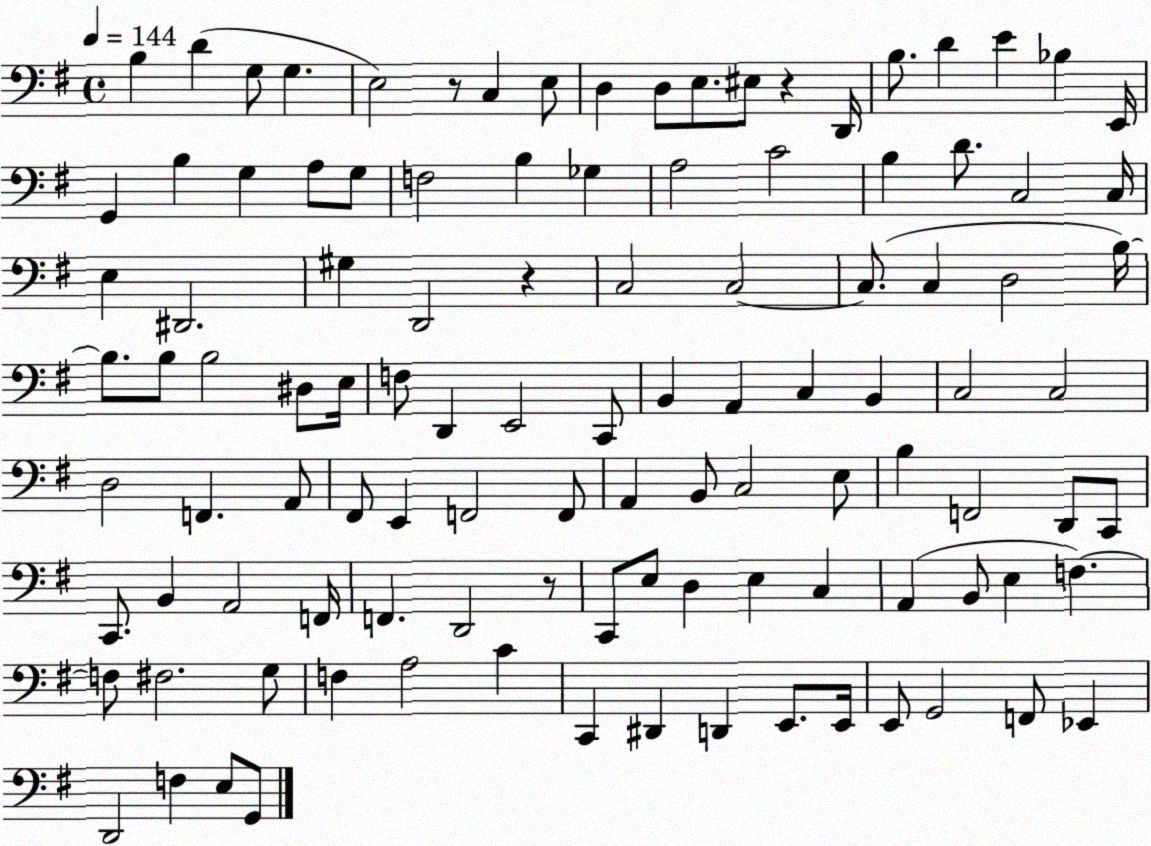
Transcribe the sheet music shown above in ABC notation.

X:1
T:
M:C
L:1/8
Q:1/4=144
K:G clef=bass
B,2 (D2 G, G,3 | E,4) z C,2 E, | D,2 D, E,3/2 ^E, z2 D,,/2 | B,3/2 D2 E2 _B,2 E,,/2 |
G,,2 B,2 G,2 A, G, | =F,4 B,2 _G,2 | A,4 C4 | B,2 D3/2 C,4 C,/2 |
E,2 ^D,,6 | ^G,2 D,,4 z2 | C,4 C,4- | (C,3/2 C,2 D,4 B,/2-) |
B,3/2 B, B,4 ^D, E,/2 | =F, D,,2 E,,4 C,, | B,,2 A,,2 C,2 B,,2 | C,4 C,4 |
D,4 =F,,3 A,, | F,, E,,2 =F,,4 =F,, | A,,2 B,, C,4 E, | B,2 =F,,4 D,, C,, |
C,,3/2 B,,2 A,,4 =F,,/2 | =F,,3 D,,4 z | C,, E, D,2 E,2 C,2 | (A,,2 B,, E,2 =F,3-) |
=F, ^F,6 G, | =F,2 A,4 C2 | C,,2 ^D,,2 =D,,2 E,,3/2 E,,/2 | E,, G,,4 =F,, _E,,2 |
D,,4 =F,2 E, G,, |]